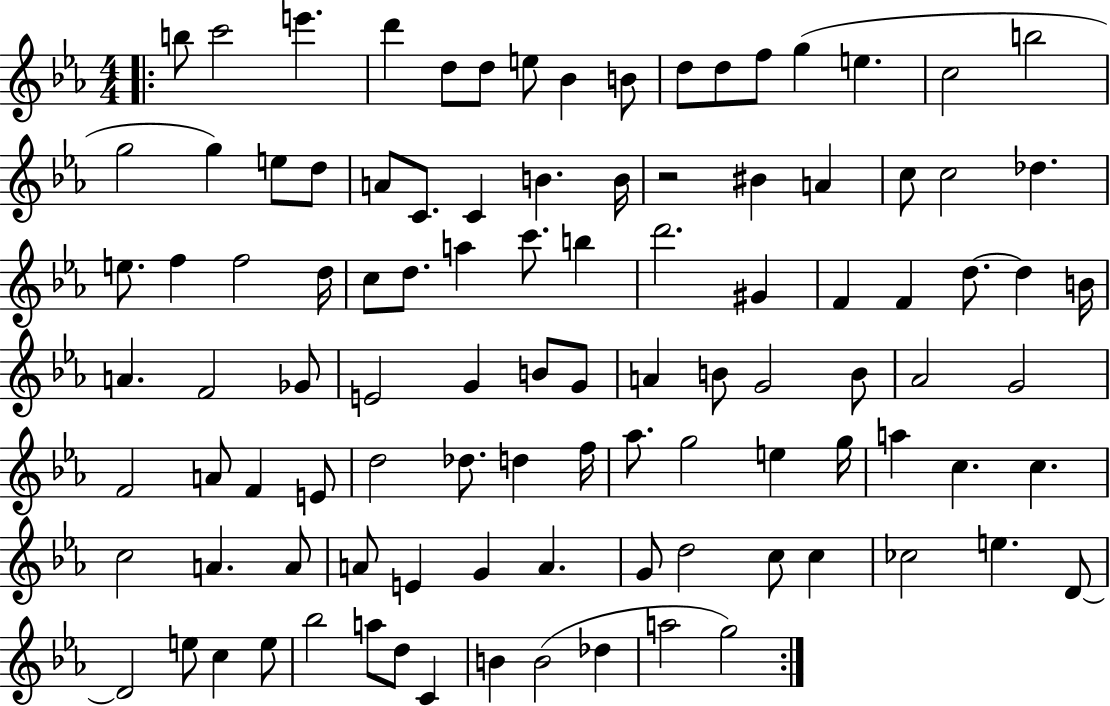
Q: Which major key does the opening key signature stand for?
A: Eb major